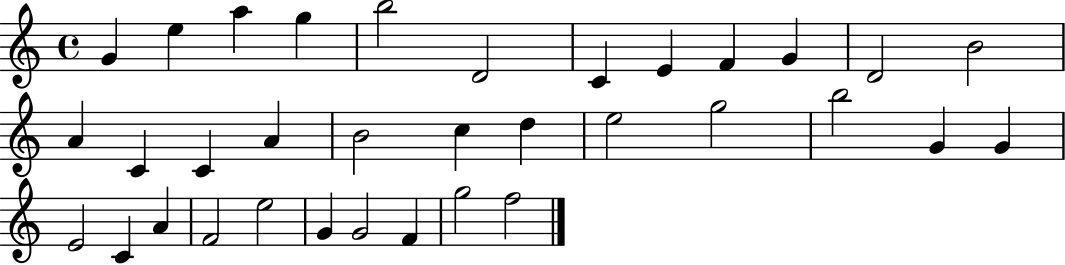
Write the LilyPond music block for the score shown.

{
  \clef treble
  \time 4/4
  \defaultTimeSignature
  \key c \major
  g'4 e''4 a''4 g''4 | b''2 d'2 | c'4 e'4 f'4 g'4 | d'2 b'2 | \break a'4 c'4 c'4 a'4 | b'2 c''4 d''4 | e''2 g''2 | b''2 g'4 g'4 | \break e'2 c'4 a'4 | f'2 e''2 | g'4 g'2 f'4 | g''2 f''2 | \break \bar "|."
}